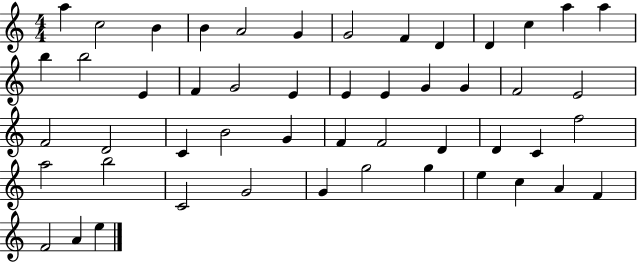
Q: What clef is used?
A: treble